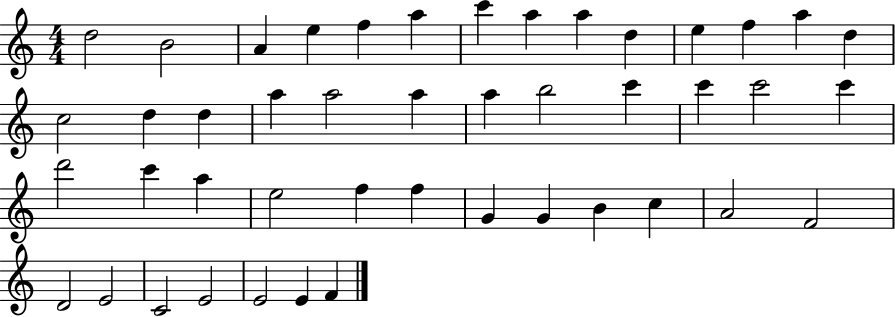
D5/h B4/h A4/q E5/q F5/q A5/q C6/q A5/q A5/q D5/q E5/q F5/q A5/q D5/q C5/h D5/q D5/q A5/q A5/h A5/q A5/q B5/h C6/q C6/q C6/h C6/q D6/h C6/q A5/q E5/h F5/q F5/q G4/q G4/q B4/q C5/q A4/h F4/h D4/h E4/h C4/h E4/h E4/h E4/q F4/q